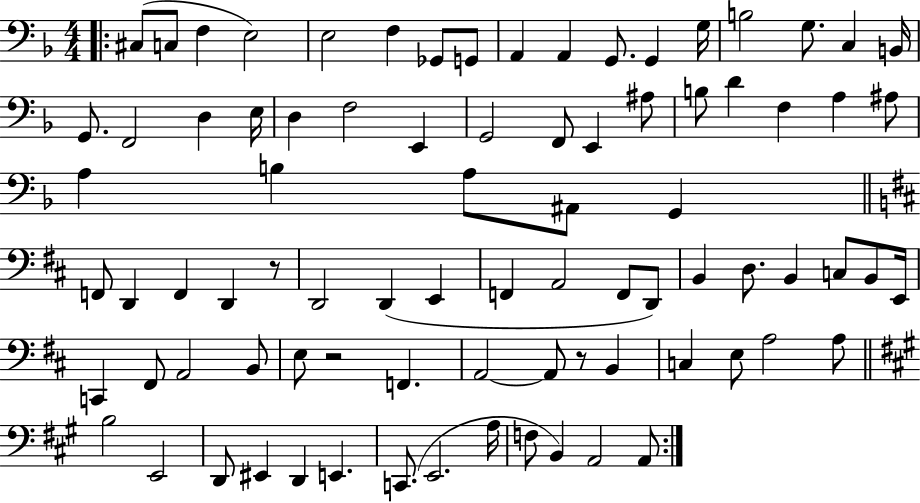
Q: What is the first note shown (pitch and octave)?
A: C#3